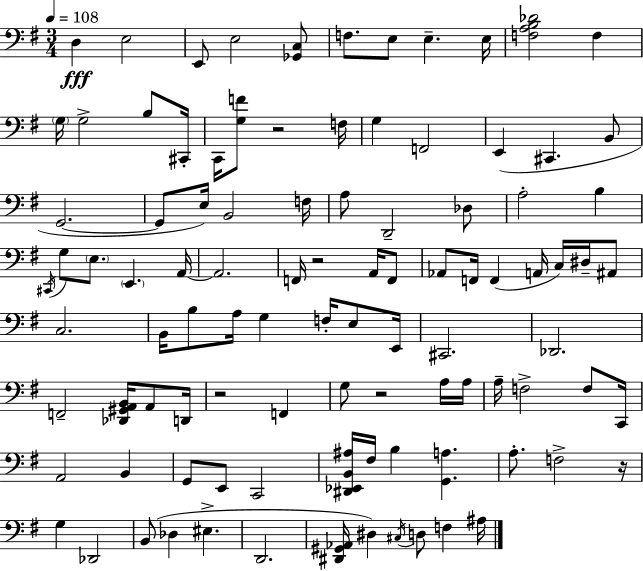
D3/q E3/h E2/e E3/h [Gb2,C3]/e F3/e. E3/e E3/q. E3/s [F3,A3,B3,Db4]/h F3/q G3/s G3/h B3/e C#2/s C2/s [G3,F4]/e R/h F3/s G3/q F2/h E2/q C#2/q. B2/e G2/h. G2/e E3/s B2/h F3/s A3/e D2/h Db3/e A3/h B3/q {C#2/s} G3/e E3/e. E2/q. A2/s A2/h. F2/s R/h A2/s F2/e Ab2/e F2/s F2/q A2/s C3/s D#3/s A#2/e C3/h. B2/s B3/e A3/s G3/q F3/s E3/e E2/s C#2/h. Db2/h. F2/h [Db2,G#2,A2,B2]/s A2/e D2/s R/h F2/q G3/e R/h A3/s A3/s A3/s F3/h F3/e C2/s A2/h B2/q G2/e E2/e C2/h [D#2,Eb2,B2,A#3]/s F#3/s B3/q [G2,A3]/q. A3/e. F3/h R/s G3/q Db2/h B2/e Db3/q E#3/q. D2/h. [D#2,G#2,Ab2]/s D#3/q {C#3/s} D3/e F3/q A#3/s